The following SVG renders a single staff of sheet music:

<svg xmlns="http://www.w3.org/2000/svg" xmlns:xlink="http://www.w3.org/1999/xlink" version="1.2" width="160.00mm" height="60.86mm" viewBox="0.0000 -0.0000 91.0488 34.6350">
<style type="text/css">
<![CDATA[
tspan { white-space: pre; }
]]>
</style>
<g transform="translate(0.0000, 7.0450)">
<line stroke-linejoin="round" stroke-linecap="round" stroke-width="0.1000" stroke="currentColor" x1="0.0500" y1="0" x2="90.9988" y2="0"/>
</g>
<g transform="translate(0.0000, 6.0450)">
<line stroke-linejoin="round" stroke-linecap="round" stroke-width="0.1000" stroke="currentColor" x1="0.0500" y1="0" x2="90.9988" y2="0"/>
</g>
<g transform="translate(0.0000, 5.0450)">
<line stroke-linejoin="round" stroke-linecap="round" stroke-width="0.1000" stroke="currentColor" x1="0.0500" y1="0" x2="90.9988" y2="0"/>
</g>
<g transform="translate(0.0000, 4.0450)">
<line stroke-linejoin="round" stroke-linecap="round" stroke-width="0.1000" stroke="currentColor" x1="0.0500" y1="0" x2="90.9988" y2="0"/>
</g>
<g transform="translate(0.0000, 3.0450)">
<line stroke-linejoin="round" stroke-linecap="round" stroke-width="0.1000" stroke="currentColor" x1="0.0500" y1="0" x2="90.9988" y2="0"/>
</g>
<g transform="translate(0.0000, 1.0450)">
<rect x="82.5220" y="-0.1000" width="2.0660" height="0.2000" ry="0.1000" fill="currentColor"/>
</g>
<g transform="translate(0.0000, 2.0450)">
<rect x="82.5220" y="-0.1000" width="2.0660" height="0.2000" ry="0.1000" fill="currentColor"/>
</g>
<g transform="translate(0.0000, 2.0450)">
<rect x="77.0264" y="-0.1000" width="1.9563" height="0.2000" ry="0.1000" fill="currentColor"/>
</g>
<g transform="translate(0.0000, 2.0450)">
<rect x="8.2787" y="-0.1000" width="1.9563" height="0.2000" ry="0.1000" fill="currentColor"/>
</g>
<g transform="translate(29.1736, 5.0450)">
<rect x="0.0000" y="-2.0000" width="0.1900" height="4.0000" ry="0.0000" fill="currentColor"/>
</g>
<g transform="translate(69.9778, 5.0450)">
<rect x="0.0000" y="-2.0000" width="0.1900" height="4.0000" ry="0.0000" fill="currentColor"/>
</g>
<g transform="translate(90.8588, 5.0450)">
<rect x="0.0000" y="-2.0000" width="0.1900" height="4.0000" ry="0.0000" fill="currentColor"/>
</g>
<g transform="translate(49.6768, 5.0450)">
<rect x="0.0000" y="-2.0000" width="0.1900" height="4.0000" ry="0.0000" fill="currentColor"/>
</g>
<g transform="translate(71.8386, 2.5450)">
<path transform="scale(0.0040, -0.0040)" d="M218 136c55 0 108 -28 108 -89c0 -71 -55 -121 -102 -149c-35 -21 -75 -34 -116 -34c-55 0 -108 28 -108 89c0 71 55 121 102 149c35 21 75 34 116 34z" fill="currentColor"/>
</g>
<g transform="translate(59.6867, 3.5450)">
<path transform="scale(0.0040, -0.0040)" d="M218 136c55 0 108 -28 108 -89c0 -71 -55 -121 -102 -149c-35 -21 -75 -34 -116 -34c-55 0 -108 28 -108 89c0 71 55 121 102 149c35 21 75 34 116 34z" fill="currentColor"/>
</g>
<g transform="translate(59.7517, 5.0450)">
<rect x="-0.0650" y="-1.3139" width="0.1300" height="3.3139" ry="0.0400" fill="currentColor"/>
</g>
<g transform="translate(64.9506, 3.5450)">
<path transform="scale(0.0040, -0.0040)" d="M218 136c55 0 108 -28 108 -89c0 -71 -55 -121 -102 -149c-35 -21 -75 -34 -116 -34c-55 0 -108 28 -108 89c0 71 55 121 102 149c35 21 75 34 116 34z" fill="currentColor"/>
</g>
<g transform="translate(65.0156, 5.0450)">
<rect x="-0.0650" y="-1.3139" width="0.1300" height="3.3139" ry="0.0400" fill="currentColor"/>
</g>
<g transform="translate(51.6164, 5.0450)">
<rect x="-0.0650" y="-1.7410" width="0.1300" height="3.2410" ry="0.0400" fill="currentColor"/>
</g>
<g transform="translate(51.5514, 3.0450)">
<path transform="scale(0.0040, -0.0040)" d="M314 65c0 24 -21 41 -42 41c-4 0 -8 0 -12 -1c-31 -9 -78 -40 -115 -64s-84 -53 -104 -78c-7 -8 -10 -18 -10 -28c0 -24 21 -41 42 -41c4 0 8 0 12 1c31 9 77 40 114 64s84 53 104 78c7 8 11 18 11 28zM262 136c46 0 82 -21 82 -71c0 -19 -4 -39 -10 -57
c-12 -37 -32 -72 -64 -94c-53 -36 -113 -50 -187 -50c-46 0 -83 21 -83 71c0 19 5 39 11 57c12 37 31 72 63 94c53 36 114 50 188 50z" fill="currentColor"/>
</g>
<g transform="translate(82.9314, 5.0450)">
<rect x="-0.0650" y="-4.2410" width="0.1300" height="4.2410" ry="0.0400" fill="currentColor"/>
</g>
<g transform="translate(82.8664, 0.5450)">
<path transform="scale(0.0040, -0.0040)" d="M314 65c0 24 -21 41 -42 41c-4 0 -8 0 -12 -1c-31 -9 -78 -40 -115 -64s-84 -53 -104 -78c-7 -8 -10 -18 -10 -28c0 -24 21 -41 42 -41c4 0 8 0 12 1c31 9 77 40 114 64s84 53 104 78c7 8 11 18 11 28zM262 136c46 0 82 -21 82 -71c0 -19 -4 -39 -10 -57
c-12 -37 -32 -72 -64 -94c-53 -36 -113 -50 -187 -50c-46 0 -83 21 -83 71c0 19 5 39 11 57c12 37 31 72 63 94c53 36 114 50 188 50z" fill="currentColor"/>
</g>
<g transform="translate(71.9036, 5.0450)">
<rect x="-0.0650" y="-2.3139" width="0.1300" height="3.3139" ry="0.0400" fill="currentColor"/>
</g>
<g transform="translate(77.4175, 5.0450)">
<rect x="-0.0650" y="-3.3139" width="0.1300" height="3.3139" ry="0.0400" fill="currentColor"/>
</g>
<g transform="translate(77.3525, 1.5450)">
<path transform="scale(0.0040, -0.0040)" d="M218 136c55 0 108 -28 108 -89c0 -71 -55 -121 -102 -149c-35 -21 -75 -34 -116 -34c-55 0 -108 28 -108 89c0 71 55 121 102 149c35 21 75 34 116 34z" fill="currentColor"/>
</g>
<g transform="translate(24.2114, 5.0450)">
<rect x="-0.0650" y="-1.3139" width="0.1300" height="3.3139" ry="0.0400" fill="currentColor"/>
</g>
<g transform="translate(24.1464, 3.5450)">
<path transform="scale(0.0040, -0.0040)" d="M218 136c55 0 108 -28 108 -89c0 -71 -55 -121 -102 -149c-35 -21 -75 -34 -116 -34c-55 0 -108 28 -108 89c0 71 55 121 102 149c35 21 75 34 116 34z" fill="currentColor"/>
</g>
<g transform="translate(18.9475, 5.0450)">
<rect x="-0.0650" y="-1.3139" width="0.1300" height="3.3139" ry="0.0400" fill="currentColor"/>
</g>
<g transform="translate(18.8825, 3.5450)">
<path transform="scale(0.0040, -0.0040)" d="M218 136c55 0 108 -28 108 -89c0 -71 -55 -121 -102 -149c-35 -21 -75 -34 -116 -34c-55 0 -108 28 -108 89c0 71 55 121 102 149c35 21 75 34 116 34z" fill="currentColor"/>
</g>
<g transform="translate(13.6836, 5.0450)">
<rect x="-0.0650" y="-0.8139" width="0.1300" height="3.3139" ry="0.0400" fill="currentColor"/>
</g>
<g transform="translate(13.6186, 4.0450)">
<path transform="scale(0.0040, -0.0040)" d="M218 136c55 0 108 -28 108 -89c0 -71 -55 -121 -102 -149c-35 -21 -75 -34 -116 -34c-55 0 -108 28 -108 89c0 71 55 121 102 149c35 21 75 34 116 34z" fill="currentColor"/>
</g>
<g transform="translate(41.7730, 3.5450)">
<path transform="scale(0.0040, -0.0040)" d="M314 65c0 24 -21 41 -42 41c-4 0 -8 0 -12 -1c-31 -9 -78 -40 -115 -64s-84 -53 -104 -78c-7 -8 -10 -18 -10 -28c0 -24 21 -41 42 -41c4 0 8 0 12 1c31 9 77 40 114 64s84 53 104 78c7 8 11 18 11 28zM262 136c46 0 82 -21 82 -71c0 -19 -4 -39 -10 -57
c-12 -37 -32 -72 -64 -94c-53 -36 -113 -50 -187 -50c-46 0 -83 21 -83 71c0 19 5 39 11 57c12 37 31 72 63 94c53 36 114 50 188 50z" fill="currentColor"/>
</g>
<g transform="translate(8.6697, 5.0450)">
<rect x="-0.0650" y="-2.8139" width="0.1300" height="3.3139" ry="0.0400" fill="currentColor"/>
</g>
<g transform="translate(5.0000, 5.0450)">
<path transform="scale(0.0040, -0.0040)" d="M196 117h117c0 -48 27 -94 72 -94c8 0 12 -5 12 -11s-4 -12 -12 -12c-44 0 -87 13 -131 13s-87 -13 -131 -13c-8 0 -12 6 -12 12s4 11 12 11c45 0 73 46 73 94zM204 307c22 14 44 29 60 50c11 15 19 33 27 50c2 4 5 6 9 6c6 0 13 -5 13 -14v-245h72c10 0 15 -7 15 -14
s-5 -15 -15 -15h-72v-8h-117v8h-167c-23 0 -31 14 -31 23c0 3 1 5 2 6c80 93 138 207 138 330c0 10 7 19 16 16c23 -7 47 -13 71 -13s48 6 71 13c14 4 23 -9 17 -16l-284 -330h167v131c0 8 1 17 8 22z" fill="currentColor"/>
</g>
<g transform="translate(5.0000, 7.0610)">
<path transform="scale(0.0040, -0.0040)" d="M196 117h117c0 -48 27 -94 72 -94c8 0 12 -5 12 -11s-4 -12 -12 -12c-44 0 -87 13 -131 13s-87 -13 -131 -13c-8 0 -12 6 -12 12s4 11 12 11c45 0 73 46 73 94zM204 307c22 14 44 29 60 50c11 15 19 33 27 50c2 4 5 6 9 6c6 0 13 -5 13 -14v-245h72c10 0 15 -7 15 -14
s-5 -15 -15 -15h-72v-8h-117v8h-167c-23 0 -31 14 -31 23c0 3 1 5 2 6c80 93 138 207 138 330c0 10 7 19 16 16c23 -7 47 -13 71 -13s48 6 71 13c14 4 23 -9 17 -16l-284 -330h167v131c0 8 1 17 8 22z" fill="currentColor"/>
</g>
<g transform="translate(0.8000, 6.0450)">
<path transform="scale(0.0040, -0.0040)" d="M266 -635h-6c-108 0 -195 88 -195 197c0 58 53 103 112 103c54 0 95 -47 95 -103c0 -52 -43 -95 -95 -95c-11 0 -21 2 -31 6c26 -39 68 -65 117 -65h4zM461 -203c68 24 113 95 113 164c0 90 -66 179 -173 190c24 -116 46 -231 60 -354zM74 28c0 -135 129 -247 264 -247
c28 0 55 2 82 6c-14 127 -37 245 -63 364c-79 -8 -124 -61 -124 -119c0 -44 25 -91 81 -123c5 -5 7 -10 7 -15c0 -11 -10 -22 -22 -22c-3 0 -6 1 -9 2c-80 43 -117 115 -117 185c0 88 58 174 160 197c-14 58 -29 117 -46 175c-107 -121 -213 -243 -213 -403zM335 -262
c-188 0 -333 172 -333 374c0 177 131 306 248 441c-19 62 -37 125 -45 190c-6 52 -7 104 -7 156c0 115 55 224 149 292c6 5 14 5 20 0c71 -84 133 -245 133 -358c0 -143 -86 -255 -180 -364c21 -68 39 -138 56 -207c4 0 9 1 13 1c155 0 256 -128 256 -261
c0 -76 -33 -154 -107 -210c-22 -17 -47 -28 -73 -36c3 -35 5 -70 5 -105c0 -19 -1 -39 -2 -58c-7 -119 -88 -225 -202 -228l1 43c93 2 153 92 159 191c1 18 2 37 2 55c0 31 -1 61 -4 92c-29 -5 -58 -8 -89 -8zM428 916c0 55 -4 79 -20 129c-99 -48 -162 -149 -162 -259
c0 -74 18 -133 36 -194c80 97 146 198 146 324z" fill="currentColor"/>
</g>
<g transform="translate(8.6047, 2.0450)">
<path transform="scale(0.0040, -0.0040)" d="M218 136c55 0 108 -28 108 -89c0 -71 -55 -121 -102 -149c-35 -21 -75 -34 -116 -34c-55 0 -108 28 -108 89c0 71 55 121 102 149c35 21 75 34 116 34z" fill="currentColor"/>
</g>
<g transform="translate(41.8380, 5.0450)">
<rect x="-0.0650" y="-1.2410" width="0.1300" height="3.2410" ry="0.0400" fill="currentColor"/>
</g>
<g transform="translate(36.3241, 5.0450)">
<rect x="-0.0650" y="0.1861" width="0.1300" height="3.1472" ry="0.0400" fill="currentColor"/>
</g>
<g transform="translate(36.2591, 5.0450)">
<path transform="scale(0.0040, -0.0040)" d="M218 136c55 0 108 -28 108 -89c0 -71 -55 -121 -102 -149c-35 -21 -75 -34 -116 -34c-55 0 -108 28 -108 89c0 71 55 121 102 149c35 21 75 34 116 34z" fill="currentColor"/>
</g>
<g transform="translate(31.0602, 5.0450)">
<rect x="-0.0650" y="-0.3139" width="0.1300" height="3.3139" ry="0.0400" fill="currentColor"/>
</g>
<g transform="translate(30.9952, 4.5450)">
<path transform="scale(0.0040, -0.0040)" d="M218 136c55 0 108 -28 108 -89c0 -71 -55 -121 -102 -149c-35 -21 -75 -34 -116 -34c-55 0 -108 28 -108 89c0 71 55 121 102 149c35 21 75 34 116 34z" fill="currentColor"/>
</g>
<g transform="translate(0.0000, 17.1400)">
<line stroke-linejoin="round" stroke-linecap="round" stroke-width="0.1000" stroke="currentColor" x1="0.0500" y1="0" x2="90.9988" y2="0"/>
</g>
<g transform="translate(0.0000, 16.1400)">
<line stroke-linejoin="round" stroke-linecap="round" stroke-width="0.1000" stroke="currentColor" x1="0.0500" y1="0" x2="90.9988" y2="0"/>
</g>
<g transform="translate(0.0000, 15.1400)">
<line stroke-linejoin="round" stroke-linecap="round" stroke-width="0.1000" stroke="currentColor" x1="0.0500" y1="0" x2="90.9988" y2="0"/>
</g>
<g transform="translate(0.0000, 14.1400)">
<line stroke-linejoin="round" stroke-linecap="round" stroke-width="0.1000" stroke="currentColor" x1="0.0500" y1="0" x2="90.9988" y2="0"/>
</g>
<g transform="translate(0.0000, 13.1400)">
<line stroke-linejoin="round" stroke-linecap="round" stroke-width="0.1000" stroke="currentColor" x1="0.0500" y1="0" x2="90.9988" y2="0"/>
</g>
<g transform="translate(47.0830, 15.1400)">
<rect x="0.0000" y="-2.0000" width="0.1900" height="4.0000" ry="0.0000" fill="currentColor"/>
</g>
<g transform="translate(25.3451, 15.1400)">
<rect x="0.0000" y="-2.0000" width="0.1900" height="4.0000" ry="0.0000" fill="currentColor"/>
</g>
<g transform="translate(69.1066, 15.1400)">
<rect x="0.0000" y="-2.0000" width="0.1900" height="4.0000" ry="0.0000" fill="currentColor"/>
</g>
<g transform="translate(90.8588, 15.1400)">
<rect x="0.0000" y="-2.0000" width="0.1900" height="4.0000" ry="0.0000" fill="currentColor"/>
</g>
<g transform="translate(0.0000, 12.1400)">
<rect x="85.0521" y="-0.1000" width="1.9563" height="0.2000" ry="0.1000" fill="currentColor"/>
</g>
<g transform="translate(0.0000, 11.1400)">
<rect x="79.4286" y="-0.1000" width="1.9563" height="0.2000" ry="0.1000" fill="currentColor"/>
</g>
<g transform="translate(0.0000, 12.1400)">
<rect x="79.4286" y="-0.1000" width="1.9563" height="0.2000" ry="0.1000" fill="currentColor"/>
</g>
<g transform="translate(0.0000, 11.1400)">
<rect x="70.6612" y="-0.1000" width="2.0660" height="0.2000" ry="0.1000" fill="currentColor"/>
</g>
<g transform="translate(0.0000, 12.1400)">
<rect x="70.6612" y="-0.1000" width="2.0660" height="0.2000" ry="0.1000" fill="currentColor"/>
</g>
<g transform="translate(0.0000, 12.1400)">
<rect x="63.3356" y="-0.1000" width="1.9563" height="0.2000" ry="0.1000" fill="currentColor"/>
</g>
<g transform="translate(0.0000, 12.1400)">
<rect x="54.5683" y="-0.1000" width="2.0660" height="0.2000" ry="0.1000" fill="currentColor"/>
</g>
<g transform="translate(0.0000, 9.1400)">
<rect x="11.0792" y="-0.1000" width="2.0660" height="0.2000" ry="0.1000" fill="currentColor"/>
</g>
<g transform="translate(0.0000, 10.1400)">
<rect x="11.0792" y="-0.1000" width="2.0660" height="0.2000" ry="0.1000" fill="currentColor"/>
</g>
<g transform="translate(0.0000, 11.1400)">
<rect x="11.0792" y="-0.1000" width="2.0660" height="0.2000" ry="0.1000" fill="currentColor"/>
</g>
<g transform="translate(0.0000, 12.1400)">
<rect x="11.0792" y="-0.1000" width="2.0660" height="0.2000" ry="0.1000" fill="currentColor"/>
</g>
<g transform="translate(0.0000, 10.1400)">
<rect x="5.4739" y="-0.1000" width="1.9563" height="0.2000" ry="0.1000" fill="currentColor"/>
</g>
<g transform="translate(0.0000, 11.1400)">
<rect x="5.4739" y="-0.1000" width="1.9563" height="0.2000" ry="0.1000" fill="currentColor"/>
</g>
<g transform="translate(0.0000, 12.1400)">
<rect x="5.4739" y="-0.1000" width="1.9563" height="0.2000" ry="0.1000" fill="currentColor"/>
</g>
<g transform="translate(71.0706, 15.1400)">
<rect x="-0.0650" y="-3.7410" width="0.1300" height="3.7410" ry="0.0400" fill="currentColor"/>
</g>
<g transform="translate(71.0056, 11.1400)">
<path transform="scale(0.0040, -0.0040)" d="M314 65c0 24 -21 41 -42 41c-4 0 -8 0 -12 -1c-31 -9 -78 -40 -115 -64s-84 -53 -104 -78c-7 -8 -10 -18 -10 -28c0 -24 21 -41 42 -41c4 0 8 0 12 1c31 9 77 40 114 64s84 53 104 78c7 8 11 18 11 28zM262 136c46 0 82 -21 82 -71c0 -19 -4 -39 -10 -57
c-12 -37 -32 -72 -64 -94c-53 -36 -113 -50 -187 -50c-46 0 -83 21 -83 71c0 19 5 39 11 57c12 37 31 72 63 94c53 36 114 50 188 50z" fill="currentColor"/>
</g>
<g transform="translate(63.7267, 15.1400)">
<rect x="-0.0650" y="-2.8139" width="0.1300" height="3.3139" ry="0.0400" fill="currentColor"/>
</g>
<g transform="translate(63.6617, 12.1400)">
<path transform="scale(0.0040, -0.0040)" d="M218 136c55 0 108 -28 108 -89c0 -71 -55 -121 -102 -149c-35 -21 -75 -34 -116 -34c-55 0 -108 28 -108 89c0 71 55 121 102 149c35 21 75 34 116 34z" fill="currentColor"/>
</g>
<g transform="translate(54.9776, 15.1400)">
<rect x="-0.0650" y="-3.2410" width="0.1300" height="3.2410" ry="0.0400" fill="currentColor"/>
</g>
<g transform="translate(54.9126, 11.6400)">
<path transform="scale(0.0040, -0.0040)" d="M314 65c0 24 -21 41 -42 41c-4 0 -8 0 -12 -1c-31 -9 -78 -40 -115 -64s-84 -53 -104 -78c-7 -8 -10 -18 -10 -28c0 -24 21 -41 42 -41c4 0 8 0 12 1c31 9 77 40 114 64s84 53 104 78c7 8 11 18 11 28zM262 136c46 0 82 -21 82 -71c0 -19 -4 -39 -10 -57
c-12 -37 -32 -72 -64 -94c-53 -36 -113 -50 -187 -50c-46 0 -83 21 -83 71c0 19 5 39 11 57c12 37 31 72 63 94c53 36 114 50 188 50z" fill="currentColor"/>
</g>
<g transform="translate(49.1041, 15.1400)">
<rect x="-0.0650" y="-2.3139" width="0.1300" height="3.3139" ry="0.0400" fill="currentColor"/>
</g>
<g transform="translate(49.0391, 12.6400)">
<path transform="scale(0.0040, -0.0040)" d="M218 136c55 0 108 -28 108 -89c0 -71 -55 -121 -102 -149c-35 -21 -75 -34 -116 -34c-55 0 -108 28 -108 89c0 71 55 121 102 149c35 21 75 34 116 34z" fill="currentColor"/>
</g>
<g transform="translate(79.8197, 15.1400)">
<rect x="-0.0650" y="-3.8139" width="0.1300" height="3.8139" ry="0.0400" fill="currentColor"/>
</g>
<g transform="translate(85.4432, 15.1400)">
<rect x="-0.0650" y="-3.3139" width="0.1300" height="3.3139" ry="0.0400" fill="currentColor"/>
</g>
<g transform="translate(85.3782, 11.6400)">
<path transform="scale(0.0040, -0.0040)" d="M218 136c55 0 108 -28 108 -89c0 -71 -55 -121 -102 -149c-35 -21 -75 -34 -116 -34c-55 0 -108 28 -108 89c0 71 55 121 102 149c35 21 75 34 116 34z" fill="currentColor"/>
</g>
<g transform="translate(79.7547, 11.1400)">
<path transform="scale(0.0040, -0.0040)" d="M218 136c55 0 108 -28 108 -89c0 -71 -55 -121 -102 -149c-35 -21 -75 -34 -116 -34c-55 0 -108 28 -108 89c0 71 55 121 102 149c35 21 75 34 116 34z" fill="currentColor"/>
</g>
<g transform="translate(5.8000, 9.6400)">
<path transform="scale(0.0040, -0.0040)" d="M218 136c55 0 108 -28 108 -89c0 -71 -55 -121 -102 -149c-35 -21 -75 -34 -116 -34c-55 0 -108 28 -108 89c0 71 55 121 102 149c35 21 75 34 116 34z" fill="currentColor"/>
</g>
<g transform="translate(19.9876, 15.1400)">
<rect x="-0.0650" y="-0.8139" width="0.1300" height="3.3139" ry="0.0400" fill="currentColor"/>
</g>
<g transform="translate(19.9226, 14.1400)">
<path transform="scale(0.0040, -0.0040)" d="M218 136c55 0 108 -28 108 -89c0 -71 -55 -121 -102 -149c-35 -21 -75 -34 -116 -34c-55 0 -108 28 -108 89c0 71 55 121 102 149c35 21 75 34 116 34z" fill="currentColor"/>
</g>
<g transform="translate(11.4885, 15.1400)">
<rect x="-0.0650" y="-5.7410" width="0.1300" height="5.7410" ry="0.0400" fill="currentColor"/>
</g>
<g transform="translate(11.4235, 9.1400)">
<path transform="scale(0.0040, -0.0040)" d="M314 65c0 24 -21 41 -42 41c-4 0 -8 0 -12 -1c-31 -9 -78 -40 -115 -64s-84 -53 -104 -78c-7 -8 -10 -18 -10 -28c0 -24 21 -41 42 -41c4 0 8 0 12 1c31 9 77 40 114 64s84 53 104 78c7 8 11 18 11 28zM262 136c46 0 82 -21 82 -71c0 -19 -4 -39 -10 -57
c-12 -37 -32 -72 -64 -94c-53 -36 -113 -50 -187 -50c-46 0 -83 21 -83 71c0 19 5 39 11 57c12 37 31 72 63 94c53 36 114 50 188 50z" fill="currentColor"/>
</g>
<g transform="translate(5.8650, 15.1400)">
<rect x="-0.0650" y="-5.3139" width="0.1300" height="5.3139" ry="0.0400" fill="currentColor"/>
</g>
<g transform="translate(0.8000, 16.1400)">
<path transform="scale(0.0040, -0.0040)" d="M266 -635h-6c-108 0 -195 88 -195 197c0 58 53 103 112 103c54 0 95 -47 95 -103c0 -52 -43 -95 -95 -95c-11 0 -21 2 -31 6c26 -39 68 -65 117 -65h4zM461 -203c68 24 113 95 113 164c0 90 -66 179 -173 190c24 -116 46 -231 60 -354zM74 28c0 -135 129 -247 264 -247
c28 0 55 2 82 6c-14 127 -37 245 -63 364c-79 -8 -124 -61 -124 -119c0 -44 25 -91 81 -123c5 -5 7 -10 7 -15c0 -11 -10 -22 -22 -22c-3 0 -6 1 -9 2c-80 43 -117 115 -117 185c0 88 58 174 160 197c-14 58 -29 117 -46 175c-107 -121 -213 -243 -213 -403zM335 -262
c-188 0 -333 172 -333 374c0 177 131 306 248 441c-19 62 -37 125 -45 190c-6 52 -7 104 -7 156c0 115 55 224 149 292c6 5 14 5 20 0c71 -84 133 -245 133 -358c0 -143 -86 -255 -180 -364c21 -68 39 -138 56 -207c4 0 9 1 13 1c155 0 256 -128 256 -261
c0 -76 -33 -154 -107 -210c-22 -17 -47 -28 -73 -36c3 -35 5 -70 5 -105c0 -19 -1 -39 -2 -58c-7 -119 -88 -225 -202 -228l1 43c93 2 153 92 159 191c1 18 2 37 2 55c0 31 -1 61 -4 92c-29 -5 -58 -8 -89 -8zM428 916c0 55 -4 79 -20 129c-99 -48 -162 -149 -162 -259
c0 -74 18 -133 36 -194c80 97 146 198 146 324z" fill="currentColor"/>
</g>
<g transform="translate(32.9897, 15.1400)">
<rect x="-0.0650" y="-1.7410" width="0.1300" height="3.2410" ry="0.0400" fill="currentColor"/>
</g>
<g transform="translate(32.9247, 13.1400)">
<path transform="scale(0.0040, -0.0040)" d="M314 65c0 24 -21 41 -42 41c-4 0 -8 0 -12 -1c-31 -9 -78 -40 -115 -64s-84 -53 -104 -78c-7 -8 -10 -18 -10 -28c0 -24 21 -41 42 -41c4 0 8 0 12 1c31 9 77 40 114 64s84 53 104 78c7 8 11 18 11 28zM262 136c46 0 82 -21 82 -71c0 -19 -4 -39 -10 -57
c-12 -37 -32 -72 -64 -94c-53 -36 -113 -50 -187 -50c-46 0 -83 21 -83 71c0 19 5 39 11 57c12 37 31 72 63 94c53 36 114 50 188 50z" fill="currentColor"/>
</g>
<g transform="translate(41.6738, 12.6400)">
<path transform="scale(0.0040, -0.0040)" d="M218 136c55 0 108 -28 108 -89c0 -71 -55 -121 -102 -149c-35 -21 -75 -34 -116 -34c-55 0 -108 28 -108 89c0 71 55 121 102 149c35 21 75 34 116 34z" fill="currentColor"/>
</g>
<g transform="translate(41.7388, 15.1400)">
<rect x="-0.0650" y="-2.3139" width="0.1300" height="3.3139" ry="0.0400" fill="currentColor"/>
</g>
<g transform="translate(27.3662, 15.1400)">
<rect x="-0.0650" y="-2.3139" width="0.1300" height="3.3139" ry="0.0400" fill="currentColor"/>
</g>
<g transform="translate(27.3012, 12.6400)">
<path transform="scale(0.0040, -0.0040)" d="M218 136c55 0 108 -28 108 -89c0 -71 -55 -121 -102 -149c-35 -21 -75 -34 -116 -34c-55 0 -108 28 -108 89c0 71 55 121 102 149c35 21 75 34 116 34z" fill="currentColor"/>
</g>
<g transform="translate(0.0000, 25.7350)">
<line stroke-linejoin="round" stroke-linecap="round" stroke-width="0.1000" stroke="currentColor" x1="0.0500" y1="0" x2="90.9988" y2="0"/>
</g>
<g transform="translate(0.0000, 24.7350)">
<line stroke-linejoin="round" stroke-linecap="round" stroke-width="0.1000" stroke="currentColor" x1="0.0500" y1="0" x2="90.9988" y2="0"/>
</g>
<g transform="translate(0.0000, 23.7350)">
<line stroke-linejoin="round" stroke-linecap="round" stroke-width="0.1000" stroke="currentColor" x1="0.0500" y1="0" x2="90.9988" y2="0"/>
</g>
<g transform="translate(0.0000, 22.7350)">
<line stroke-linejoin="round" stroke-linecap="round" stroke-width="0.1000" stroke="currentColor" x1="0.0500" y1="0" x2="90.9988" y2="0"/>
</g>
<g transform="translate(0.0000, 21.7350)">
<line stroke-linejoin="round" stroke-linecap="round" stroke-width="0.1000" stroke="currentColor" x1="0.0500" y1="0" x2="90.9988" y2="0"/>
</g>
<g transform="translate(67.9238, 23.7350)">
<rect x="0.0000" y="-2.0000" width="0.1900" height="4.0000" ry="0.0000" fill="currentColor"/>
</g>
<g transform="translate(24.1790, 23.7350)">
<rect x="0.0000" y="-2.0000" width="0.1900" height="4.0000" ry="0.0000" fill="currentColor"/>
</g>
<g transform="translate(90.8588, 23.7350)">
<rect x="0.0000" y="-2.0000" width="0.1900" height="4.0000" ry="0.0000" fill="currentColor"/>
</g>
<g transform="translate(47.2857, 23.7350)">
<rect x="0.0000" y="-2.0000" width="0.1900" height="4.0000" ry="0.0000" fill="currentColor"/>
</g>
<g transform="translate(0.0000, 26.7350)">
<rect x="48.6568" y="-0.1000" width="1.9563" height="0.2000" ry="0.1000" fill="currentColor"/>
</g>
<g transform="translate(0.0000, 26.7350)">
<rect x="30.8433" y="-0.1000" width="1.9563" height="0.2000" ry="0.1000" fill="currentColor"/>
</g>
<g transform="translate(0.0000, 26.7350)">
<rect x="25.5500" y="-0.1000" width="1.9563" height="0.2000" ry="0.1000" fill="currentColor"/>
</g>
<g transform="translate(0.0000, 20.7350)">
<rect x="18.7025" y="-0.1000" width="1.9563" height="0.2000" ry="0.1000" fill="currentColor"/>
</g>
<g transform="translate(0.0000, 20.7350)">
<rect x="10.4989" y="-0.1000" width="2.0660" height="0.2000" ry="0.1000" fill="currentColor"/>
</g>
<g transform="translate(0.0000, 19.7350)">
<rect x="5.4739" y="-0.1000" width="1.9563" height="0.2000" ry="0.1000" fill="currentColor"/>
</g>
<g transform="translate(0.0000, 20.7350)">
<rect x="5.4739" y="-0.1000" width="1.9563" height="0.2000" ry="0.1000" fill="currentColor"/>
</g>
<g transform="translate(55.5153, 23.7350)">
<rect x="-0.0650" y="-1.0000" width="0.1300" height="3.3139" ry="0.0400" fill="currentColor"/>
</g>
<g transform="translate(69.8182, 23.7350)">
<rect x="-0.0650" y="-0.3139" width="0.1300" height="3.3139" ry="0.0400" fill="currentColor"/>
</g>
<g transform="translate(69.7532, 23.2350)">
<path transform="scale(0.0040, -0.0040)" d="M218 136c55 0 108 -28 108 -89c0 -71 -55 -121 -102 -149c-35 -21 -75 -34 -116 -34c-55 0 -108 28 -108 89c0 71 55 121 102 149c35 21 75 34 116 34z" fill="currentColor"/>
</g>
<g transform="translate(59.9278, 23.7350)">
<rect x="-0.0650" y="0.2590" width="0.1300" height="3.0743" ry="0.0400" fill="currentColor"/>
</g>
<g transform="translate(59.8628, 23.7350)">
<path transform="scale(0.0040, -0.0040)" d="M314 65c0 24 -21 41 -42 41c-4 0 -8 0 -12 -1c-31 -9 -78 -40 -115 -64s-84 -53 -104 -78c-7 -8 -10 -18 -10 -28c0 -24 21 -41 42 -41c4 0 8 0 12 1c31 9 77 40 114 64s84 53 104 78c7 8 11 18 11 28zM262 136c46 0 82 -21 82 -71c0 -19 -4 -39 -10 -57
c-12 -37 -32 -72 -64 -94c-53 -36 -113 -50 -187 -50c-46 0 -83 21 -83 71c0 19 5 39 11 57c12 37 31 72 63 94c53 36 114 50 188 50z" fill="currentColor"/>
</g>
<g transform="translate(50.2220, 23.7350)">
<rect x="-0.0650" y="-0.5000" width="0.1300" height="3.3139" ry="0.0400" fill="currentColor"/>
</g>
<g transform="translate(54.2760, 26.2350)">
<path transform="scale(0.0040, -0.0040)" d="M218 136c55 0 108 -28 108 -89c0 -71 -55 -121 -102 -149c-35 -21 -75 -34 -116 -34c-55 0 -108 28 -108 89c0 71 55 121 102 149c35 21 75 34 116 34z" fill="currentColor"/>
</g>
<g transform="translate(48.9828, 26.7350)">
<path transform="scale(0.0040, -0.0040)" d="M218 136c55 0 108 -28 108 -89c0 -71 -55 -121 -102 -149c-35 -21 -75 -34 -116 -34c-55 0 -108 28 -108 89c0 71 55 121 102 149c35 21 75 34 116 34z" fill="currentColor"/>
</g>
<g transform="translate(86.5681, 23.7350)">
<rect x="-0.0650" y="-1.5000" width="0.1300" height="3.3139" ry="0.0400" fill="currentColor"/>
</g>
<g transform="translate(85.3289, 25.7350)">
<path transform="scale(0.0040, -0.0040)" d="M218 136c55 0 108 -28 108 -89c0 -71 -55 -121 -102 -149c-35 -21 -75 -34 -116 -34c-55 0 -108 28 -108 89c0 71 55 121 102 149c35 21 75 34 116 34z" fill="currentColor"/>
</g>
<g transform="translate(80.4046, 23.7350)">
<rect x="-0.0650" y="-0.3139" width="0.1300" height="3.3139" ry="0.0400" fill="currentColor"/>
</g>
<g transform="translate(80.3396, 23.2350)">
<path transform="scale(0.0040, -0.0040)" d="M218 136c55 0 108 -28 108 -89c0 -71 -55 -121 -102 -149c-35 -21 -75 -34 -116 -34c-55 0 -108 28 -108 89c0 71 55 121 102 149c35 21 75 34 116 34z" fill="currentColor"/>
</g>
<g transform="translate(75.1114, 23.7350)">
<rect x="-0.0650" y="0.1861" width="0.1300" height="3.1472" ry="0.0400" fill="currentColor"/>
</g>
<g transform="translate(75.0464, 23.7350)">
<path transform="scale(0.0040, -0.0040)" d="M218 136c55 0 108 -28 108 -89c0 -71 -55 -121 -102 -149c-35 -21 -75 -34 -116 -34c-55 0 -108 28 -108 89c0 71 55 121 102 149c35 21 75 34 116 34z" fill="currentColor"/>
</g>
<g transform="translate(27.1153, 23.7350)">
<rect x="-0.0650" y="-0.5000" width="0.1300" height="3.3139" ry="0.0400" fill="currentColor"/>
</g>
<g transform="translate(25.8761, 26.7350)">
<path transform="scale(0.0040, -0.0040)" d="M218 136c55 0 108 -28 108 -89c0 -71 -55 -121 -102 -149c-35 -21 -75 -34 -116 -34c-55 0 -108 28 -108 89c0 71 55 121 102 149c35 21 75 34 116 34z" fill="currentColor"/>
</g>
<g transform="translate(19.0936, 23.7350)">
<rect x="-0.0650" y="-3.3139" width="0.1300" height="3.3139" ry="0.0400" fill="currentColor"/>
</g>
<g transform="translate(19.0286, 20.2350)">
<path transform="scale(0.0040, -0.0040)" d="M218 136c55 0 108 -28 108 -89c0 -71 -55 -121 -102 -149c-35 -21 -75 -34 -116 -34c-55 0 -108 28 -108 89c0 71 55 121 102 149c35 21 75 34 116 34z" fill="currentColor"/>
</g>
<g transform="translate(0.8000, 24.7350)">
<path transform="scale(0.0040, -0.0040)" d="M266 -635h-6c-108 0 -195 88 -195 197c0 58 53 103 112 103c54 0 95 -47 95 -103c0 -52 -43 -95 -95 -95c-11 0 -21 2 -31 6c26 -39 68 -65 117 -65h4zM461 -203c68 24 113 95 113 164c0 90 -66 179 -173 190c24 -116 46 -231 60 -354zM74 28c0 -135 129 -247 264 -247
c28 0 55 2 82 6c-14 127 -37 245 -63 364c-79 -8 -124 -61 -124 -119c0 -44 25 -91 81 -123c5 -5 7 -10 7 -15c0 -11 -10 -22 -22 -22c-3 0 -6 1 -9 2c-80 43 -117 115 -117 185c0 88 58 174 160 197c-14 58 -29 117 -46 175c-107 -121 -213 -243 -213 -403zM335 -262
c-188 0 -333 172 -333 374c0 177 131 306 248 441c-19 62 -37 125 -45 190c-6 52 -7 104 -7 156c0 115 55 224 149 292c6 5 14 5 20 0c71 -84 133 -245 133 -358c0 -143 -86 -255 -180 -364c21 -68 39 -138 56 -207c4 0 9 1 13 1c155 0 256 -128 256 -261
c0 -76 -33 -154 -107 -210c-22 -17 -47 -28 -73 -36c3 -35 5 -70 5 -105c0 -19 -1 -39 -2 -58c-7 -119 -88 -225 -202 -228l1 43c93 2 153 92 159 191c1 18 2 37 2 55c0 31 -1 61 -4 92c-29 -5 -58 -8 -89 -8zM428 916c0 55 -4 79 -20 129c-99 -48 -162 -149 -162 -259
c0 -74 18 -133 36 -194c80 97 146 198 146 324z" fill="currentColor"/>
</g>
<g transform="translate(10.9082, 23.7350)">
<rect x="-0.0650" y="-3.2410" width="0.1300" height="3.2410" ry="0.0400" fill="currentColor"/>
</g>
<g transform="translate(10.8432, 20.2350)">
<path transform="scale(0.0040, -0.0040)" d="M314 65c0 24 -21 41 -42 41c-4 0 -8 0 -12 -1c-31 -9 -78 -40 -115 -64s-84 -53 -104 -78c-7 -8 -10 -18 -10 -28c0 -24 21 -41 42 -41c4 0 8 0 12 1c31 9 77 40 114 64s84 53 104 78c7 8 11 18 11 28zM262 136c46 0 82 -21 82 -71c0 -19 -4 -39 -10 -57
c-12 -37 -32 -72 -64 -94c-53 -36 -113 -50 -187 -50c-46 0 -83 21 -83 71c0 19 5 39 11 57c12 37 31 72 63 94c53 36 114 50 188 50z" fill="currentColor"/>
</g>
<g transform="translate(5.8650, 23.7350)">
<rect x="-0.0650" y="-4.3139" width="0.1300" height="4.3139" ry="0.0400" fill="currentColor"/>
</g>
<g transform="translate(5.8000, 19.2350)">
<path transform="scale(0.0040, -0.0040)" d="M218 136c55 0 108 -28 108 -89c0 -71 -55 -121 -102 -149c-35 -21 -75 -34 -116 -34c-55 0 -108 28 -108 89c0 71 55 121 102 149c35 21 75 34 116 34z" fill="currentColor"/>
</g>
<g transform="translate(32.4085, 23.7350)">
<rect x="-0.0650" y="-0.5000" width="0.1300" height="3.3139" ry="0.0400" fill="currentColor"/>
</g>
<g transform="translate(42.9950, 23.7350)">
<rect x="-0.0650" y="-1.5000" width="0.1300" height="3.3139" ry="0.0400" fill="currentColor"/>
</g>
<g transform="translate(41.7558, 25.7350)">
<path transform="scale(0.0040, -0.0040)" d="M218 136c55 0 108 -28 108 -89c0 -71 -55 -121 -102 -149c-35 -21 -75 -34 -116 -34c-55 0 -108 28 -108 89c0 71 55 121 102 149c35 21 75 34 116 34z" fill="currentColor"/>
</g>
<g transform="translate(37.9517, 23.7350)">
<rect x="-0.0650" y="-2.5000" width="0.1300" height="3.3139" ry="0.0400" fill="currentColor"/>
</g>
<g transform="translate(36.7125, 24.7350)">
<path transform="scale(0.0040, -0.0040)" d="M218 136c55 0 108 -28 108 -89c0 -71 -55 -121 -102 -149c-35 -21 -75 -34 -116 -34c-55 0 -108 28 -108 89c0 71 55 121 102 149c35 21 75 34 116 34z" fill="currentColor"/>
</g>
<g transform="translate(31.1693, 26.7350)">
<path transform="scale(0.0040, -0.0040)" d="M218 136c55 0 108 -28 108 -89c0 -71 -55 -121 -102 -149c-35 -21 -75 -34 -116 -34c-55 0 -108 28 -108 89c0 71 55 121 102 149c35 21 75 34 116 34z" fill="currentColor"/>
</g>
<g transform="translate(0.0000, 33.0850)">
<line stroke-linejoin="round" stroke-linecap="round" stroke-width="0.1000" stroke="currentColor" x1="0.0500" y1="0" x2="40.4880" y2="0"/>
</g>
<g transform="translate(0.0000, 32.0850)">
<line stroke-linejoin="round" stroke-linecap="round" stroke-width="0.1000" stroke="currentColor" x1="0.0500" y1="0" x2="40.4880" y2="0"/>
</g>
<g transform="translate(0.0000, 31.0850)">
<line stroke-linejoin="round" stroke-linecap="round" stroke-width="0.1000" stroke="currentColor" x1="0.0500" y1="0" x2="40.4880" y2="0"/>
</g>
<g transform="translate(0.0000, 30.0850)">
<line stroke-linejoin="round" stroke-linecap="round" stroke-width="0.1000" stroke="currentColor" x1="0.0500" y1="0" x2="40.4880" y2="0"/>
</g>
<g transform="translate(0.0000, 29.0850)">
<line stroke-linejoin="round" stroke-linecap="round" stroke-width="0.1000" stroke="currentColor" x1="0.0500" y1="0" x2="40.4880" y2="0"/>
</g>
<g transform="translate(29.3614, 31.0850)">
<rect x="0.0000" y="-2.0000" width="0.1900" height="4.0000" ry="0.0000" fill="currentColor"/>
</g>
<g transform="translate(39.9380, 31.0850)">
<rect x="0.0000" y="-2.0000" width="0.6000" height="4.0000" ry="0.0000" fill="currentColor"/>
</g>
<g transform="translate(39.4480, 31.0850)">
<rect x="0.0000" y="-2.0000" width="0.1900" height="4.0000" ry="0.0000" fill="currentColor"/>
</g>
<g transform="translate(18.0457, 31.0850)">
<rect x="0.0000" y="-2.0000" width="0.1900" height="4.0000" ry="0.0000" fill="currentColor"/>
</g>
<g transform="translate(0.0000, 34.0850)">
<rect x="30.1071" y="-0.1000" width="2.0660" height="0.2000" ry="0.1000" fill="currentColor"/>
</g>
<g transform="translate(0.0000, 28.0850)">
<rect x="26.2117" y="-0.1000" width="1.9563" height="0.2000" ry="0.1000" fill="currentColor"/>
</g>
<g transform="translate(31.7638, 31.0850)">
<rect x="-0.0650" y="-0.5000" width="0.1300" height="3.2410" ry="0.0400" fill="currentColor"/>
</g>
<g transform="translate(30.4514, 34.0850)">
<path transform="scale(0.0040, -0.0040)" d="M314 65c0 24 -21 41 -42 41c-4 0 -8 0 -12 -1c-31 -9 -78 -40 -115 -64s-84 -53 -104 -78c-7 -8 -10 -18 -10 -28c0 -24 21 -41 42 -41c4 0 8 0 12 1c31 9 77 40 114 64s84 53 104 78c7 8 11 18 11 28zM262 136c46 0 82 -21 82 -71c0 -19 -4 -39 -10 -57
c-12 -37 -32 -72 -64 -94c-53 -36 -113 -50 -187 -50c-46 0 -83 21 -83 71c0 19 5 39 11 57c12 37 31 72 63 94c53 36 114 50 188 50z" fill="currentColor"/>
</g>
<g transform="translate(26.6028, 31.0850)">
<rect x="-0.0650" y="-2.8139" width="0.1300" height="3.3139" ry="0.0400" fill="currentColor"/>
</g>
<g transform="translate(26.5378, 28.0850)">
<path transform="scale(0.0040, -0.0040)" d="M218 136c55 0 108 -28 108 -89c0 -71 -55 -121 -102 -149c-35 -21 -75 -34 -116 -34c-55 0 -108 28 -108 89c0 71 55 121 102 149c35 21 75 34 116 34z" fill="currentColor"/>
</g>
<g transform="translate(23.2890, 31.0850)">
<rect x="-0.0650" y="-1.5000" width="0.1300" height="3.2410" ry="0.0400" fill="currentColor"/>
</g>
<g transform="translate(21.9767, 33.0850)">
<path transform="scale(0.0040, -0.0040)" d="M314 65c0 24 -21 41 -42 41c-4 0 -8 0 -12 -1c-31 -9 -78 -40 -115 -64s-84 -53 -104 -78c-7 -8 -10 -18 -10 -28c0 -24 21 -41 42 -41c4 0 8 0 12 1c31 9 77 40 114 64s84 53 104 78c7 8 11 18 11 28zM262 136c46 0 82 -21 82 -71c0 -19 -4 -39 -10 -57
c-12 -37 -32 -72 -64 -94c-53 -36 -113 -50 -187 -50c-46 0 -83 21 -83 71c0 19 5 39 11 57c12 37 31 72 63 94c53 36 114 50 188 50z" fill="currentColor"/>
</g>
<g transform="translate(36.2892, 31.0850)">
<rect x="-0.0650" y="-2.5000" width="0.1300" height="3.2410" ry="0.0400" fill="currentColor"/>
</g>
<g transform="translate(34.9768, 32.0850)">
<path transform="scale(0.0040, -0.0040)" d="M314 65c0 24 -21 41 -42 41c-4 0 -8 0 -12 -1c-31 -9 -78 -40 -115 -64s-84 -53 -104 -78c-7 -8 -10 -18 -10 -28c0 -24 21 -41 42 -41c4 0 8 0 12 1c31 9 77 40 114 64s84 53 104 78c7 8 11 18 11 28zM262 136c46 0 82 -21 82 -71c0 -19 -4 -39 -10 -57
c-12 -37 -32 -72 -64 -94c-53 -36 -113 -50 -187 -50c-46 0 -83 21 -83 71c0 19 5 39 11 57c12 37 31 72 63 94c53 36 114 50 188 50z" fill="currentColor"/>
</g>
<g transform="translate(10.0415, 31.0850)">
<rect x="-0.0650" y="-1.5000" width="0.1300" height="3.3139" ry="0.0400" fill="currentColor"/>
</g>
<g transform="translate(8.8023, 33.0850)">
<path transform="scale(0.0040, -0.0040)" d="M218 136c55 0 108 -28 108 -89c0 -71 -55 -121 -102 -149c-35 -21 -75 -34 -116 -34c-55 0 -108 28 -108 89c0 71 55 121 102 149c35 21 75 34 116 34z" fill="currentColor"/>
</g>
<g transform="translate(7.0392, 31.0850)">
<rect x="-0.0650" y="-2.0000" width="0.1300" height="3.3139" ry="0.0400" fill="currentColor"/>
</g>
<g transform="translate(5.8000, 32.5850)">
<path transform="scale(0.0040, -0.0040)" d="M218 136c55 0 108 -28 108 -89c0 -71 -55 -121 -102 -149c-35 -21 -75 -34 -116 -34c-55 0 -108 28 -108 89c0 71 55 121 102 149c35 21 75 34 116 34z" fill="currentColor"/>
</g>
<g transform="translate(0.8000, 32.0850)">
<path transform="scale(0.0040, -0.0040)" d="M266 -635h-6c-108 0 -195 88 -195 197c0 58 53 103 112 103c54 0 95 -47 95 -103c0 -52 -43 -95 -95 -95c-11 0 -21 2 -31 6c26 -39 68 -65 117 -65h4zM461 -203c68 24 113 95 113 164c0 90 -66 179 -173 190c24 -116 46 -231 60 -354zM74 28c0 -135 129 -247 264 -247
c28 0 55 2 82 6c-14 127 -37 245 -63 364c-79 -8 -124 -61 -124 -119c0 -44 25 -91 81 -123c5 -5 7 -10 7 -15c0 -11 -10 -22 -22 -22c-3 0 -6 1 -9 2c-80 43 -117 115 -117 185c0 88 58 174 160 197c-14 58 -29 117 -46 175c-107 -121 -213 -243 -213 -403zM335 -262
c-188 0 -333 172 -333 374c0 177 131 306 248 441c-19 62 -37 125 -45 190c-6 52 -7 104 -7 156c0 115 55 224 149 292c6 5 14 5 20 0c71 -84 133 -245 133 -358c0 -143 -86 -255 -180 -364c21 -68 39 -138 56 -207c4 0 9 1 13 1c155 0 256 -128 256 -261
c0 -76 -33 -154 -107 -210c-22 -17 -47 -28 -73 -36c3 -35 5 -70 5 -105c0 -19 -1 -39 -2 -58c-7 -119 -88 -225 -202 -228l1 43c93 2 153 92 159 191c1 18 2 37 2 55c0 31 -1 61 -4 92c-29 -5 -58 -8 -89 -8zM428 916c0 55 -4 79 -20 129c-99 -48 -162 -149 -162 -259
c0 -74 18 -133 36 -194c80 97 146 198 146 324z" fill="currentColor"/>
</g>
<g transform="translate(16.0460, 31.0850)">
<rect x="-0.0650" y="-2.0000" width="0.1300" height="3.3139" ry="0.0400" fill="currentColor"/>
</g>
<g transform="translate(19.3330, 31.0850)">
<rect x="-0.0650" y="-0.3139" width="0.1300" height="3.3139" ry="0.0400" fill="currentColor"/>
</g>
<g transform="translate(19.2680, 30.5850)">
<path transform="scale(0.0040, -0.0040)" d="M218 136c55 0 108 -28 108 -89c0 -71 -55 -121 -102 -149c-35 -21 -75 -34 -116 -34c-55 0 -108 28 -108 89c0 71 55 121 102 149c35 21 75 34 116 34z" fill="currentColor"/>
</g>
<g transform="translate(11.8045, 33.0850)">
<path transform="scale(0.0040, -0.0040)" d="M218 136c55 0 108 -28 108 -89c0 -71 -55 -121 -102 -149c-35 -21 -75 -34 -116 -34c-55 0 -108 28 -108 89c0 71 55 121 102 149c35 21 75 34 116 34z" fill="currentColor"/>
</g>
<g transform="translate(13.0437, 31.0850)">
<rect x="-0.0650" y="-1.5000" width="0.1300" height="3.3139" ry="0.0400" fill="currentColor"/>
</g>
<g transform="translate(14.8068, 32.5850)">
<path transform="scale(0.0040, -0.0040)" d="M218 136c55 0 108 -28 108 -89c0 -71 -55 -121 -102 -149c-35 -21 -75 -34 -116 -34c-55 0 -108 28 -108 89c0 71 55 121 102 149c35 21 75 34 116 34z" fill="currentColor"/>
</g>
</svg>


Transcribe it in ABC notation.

X:1
T:
M:4/4
L:1/8
K:C
a2 d2 e2 e2 | c2 B2 e4 | f4 e2 e2 | g2 b2 d'4 |
f'2 g'4 d2 | g2 f4 g2 | g2 b4 a2 | c'4 c'2 b2 |
d'2 b4 b2 | C2 C2 G2 E2 | C2 D2 B4 | c2 B2 c2 E2 |
F2 E2 E2 F2 | c2 E4 a2 | C4 G4 |]